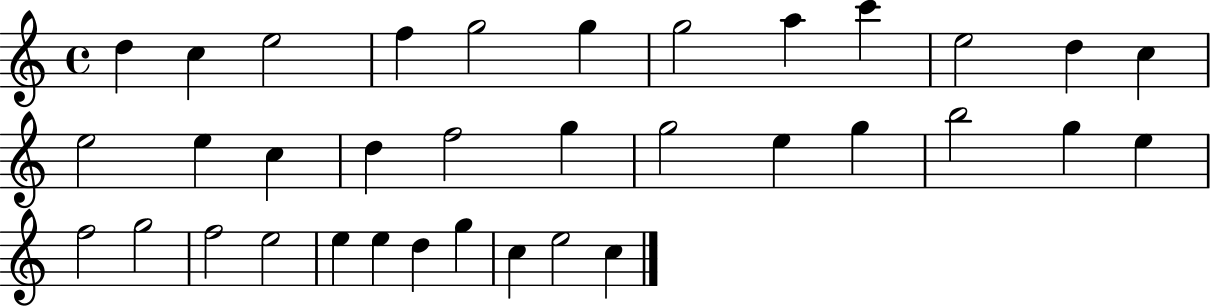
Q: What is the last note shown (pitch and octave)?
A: C5